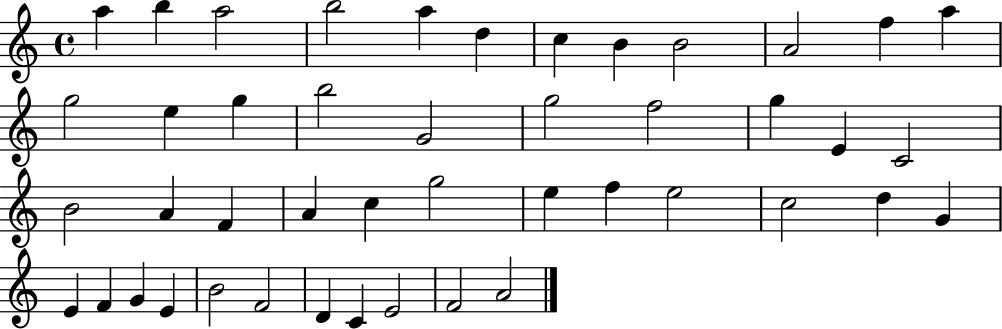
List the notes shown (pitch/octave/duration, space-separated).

A5/q B5/q A5/h B5/h A5/q D5/q C5/q B4/q B4/h A4/h F5/q A5/q G5/h E5/q G5/q B5/h G4/h G5/h F5/h G5/q E4/q C4/h B4/h A4/q F4/q A4/q C5/q G5/h E5/q F5/q E5/h C5/h D5/q G4/q E4/q F4/q G4/q E4/q B4/h F4/h D4/q C4/q E4/h F4/h A4/h